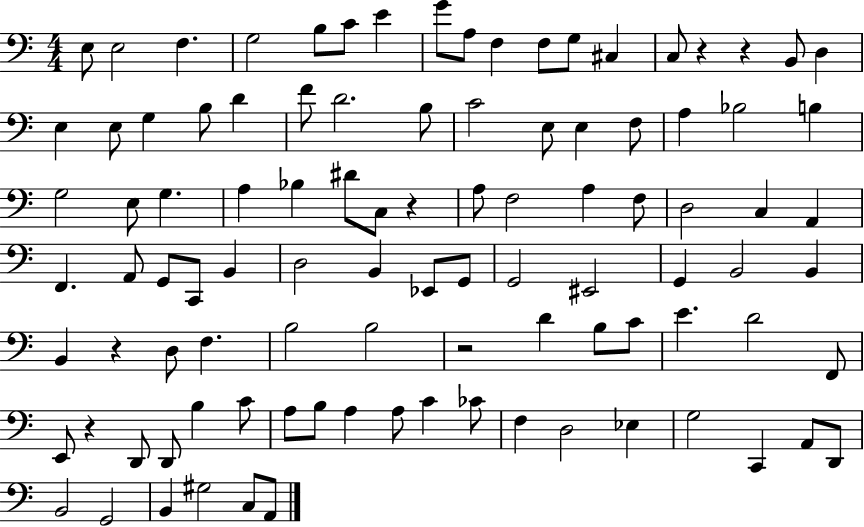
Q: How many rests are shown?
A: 6